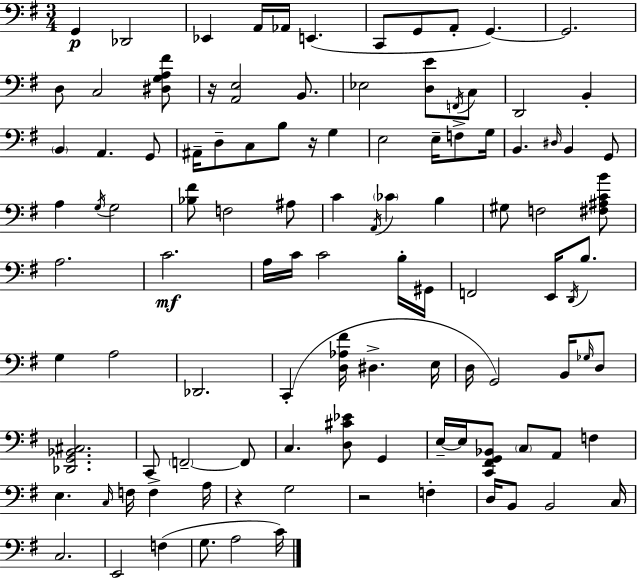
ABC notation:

X:1
T:
M:3/4
L:1/8
K:Em clef=bass
!p!G,,2 _D,,4 | _E,,2 A,,/2 _A,,/2 (=E,,3 | C,, G,, .A,, G,,3-) | G,,6 |
D, C,4 [^D,G,A,F] | z/2 [A,,E,]4 B,,3/2 | _E,4 [D,=E] {/=F,,/2} C, | D,,4 .B,,2 |
B,,2 A,,3 G,, | !tenuto!^A,,/2 !tenuto!D, C, B, z/2 G,2 | E,4 !tenuto!E,/2 !accent!=F, G,/2 | B,,3 {^D,/2} B,,2 G,, |
A,2 {/G,/2} G,4 | [_B,F] =F,4 ^A, | C2 {/A,,/2} _C2 B,2 | ^G, =F,4 [^F,^A,CB] |
A,6 | !mf!C6 | A,/2 C/2 C4 .B,/2 ^G,,/2 | =F,,4 E,,/2 {/D,,/2} B,3/2 |
G,2 A,4 | _D,,6 | (.C,,2 [D,_A,F]/2 !accent!^D,3 E,/2 | D,/2 G,,4) B,,/2 {_G,/2} D, |
[_D,,G,,_B,,^C,]6 | C,, !tenuto!=F,,4- =F,, | C,3 [D,^C_E] G,,2 | !tenuto!E,/2- E,/2 [C,,F,,G,,_B,,] C, A,, =F,2 |
E,3 {C,/2} =F,/2 !accent!=F,2 A,/2 | z2 G,4 | z4 .=F,2 | D,/2 B,, B,,4 C,/2 |
C,6 | E,,4 (=F,2 | G,3/2 A,4 C/2) |]